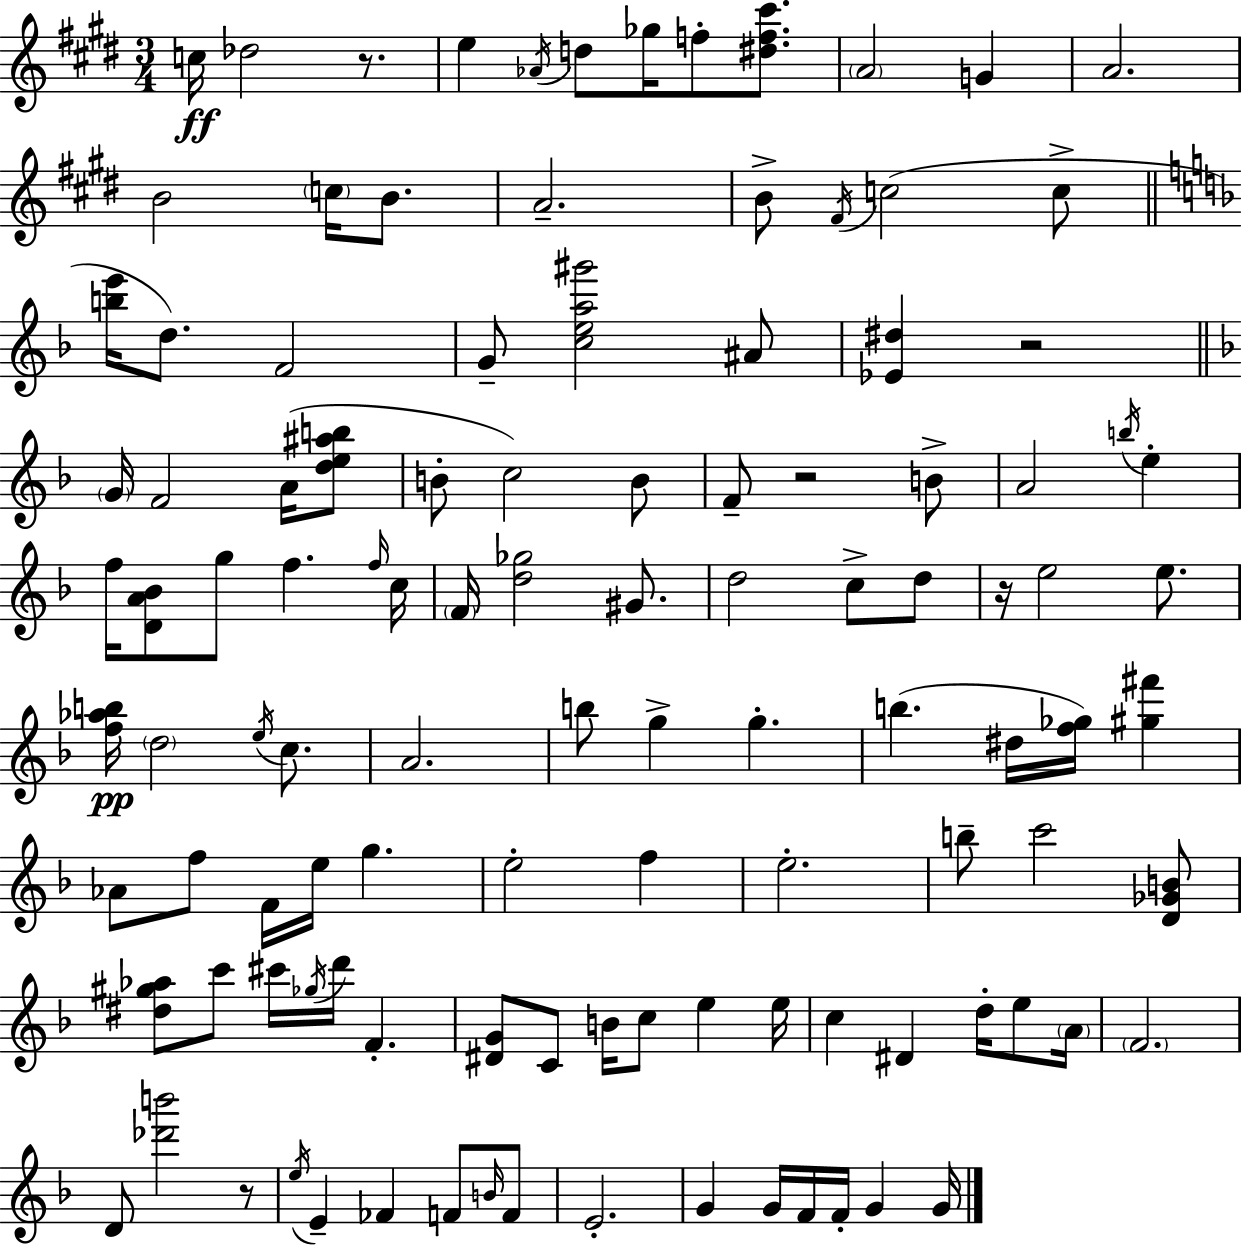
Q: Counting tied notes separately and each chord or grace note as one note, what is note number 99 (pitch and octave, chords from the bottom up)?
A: F4